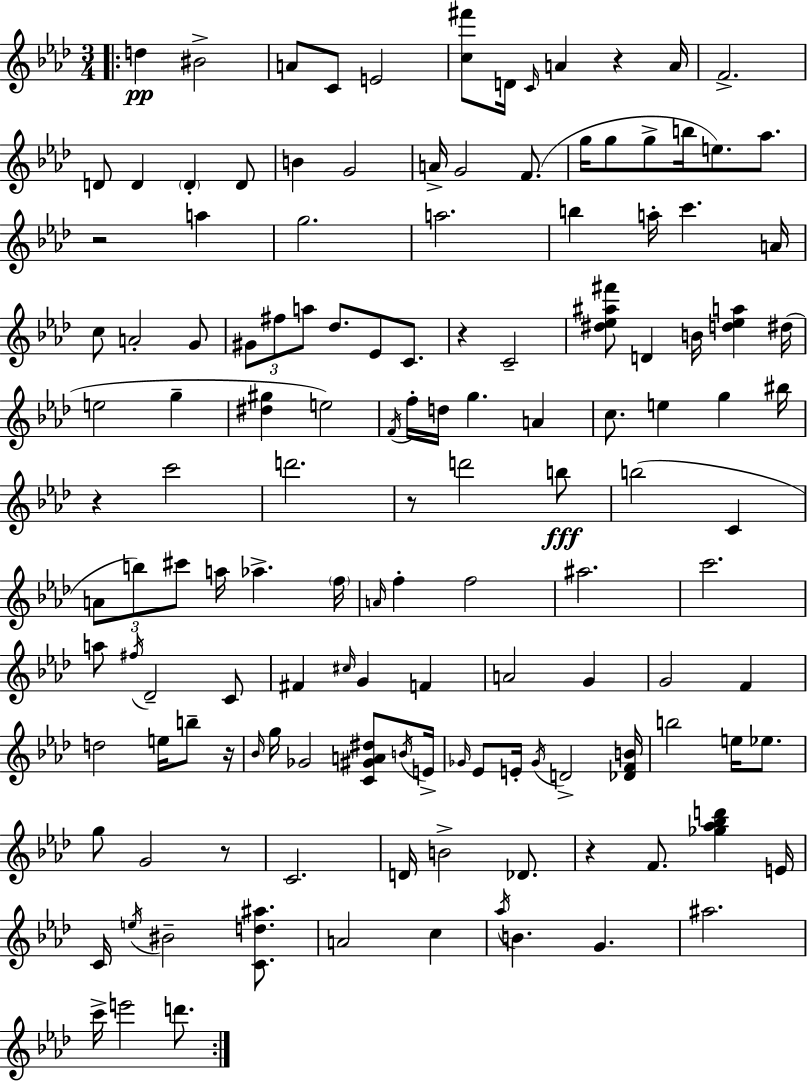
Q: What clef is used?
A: treble